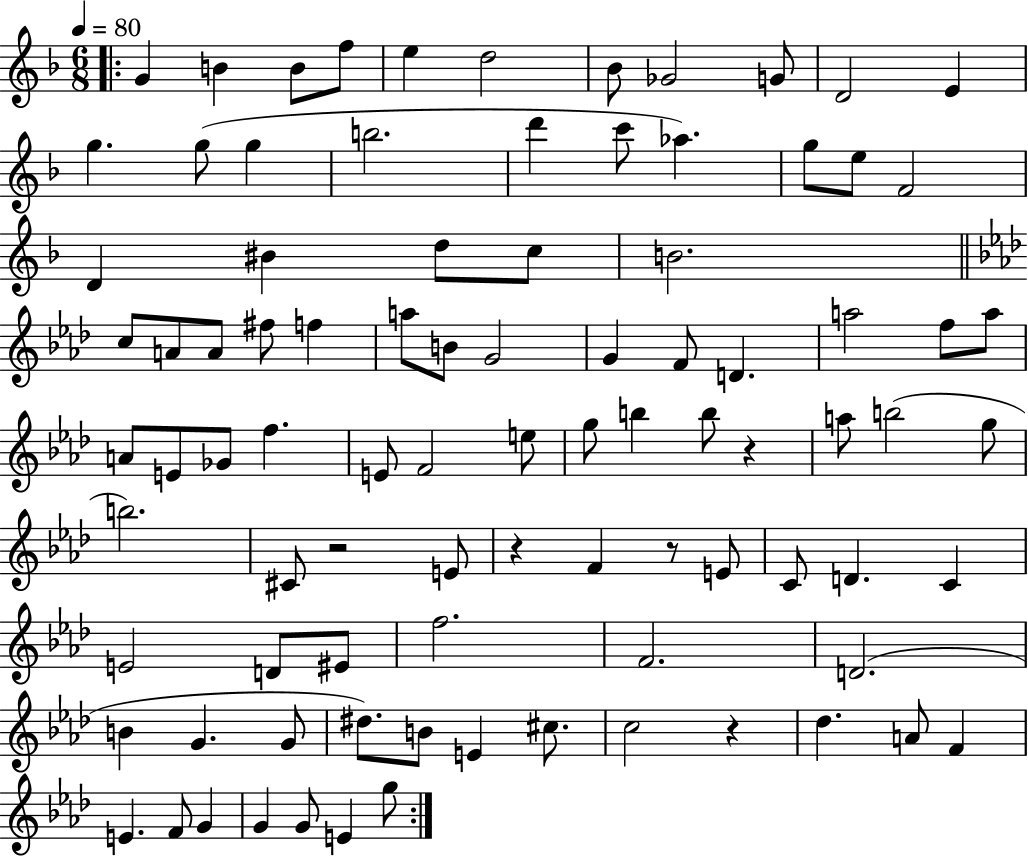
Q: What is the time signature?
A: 6/8